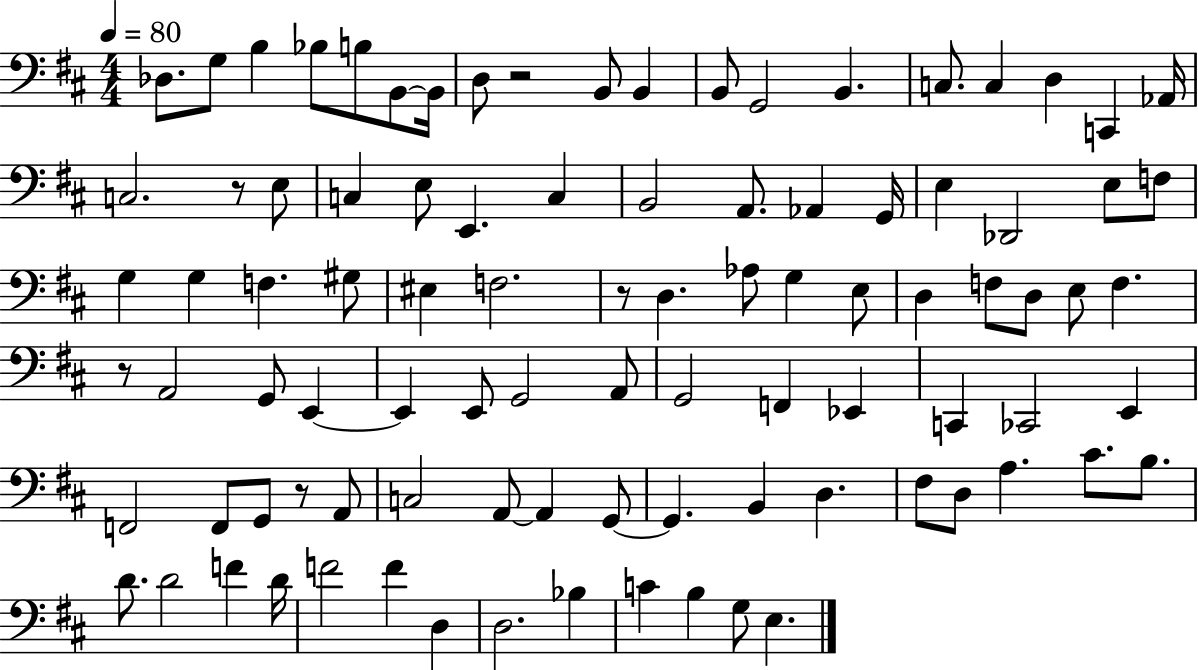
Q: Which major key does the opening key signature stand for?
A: D major